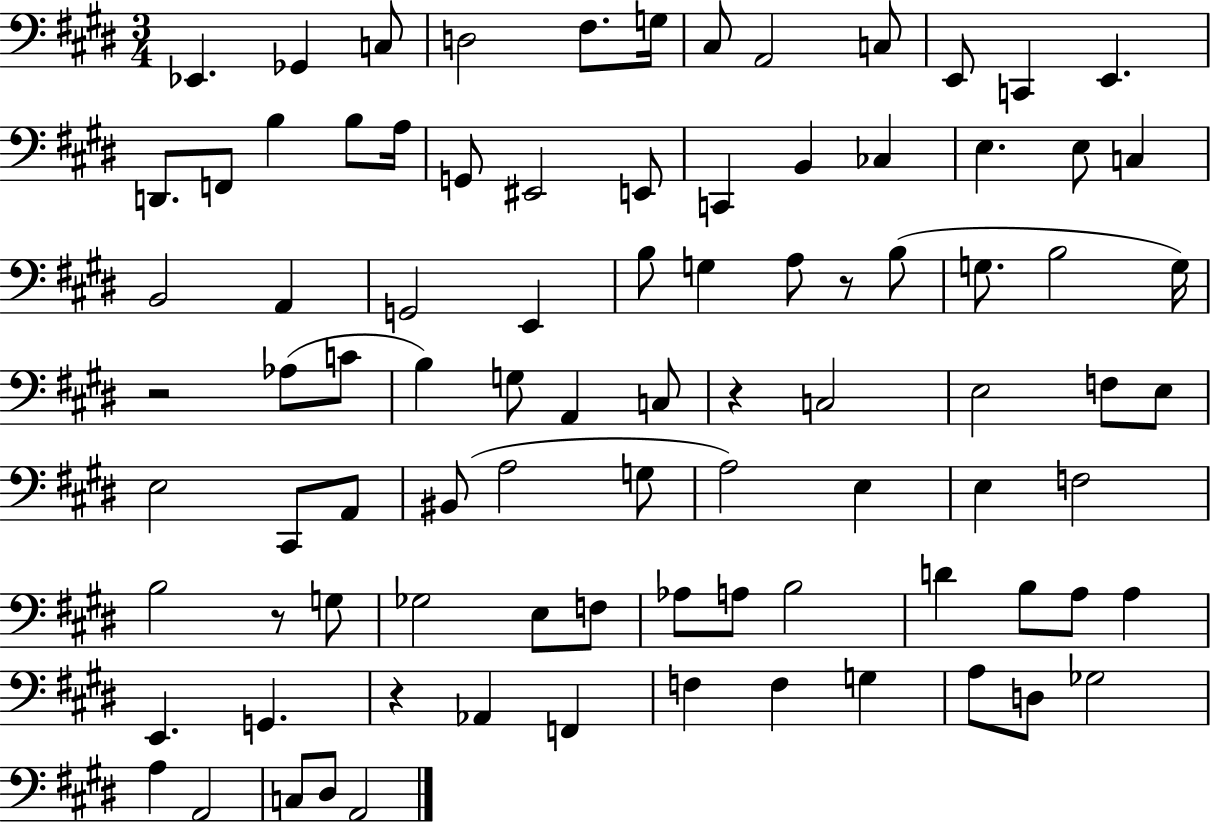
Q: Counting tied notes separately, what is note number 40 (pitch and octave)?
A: B3